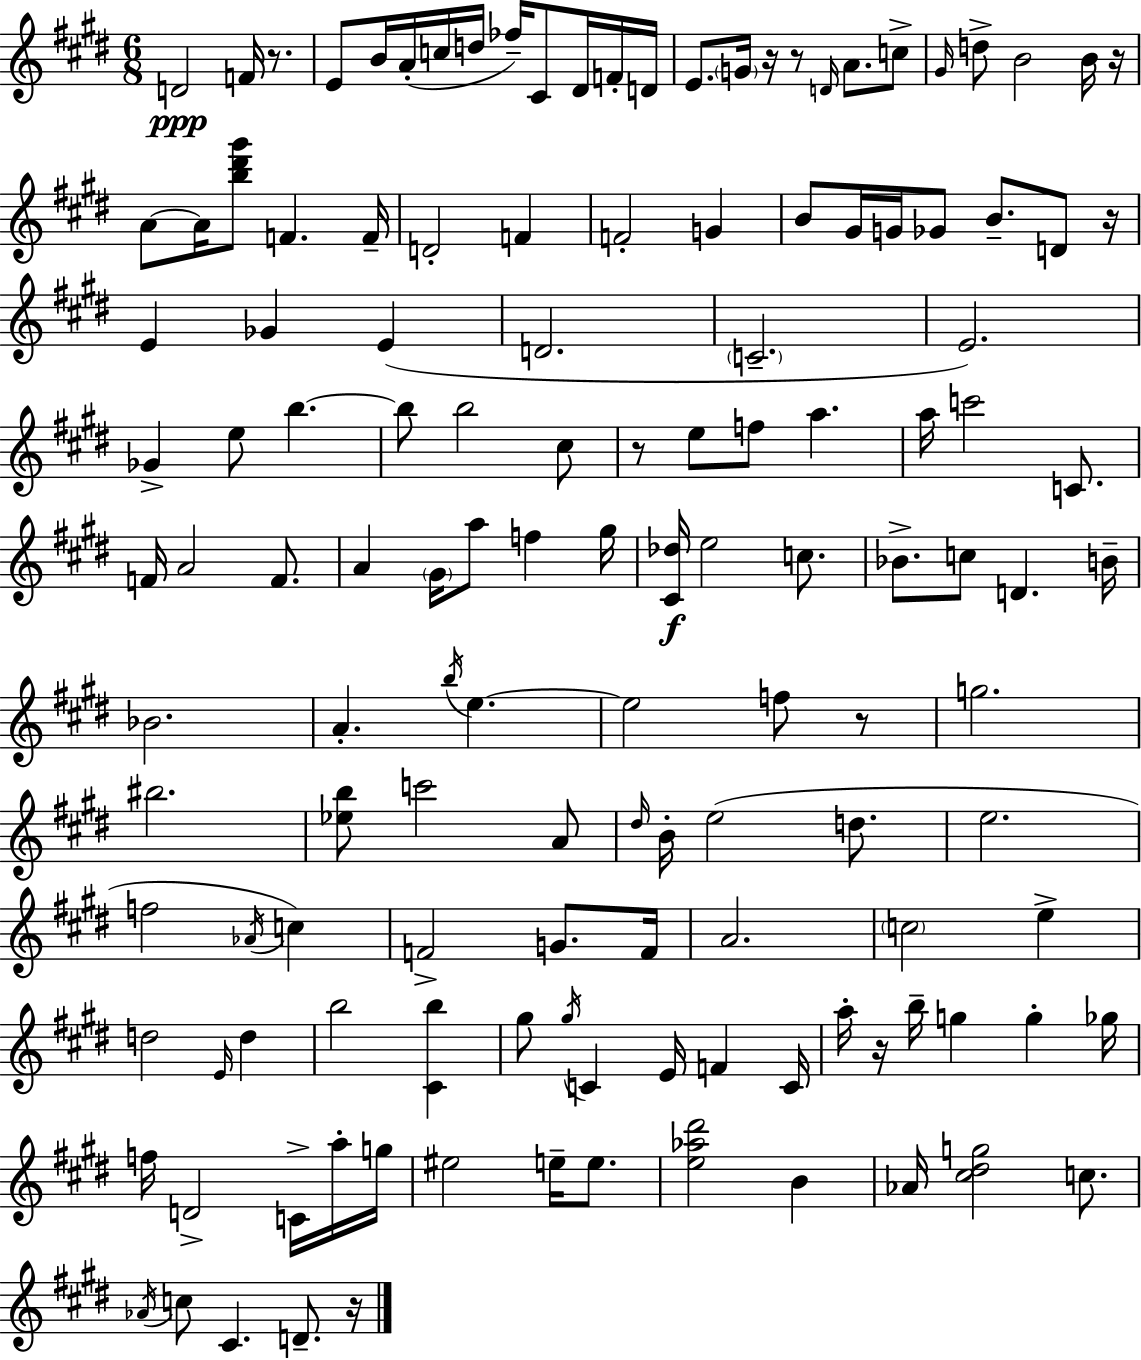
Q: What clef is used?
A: treble